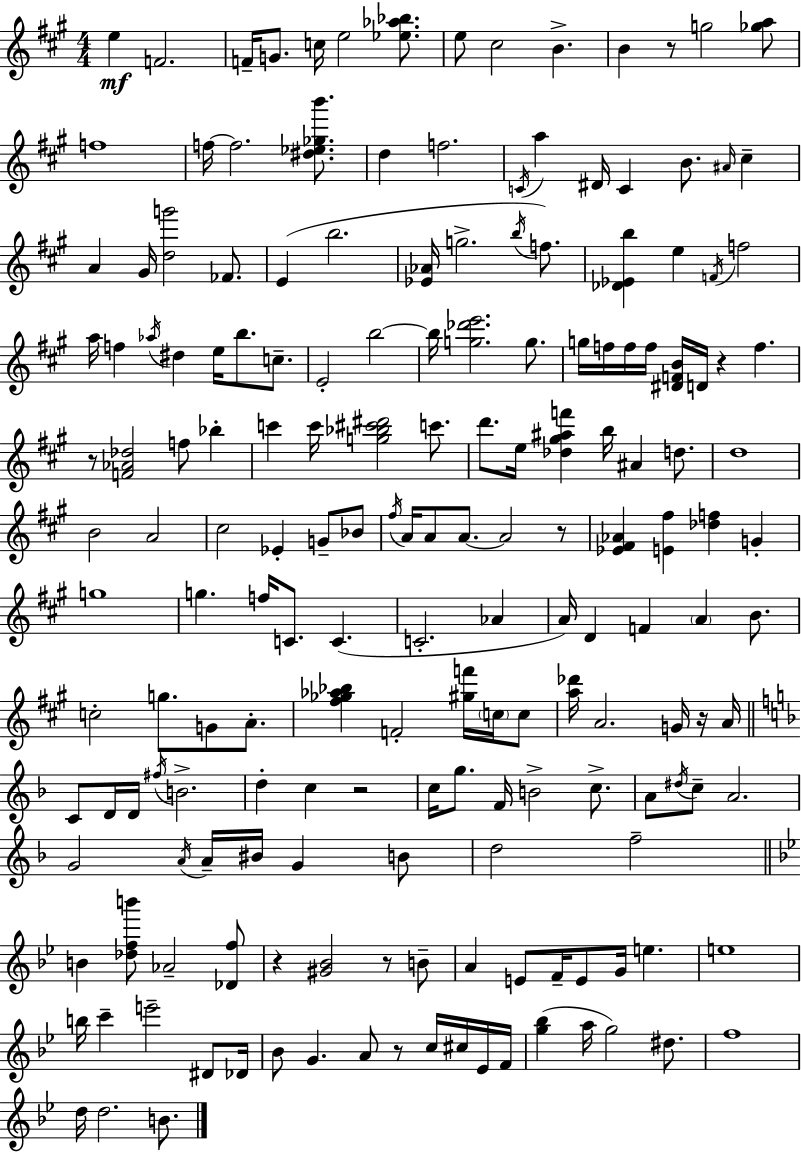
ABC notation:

X:1
T:
M:4/4
L:1/8
K:A
!mf!e2 =F6 | !tenuto!=F/2 =G3/2 =c/2 e4 [_e_a_b]3/2 | e c4 !accent!B3 | B2 z =g4 [_ga] |
=f8 | =f/2- =f6 [^d_e_gb']3/2 | d2 =f6 | {/=C/2} a2 ^D/2 =C2 B3/2 {^A/2} !tenuto!^c2 |
A2 G/2 [d=g']4 _F3/2 | (E2 b6 | [_E_A]/2 !accent!=g6 {/b/2} =f3/2) | [_D_Eb]2 =e2 {/=F/2} =f4 |
a/2 =f2 {/_a/2} ^d2 e/2 b3/2 !tenuto!=c3/2 | .E4 b4- | b/2 [=g_d'e']6 =g3/2 | =g/2 =f/2 =f/2 =f/2 [^D=FB]/2 =D/2 z2 =f3 |
z [=F_A_d]4 =f ._b2 | =c'2 =c'/2 [=g_b^c'^d']4 =c'3/2 | d'3/2 e/2 [_dg^a=f']2 b/2 ^A2 =d3/2 | d8 |
B4 A4 | c4 ._E2 !tenuto!=G _B | {/f/2} A/2 A A3/2- A4 z | [_EF_A]2 [=Ef]2 [_d=f]2 .=G2 |
=g8 | =g3 =f/2 =C3/2 (=C3 | .=C6 _A2 | A/2) D2 =F2 A2 B3/2 |
.=c4 =g3/2 =G .A3/2 | [f_g_a_b]2 .=F4 [^g=f']/2 =c/2 =c | [a_d']/2 A6 =G/2 z/2 A/2 ||
K:F
C D/2 D/2 {/^f/2} !accent!=B6 | .d2 c2 z4 | c/2 g3/2 F/2 !accent!=B4 !accent!c3/2 | A {/^d/2} !tenuto!c A6 |
G4 {/A/2} !tenuto!A/2 ^B/2 G2 =B | d4 !tenuto!f4 ||
K:Gm
=B2 [_df=b'] !tenuto!_A4 [_Df] | z2 [^GB]4 z !tenuto!=B | A2 =E !tenuto!F/2 =E G/2 =e3 | =e8 |
=b/2 !tenuto!c'2 !tenuto!=e'4 ^D _D/2 | B G3 A z c/2 ^c/2 E/2 F/2 | ([gb]2 a/2 g4) ^d3/2 | f8 |
d/2 d6 =B3/2 |]